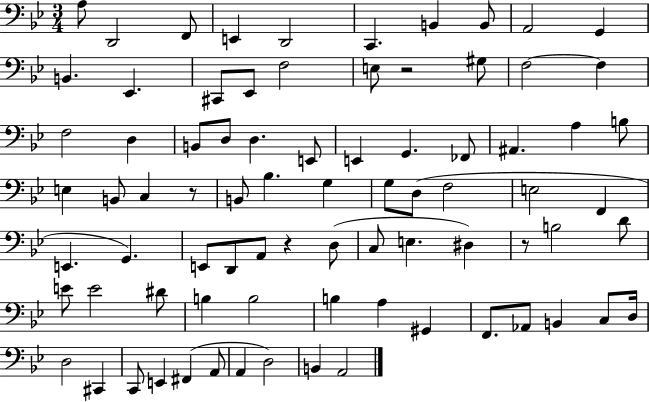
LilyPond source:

{
  \clef bass
  \numericTimeSignature
  \time 3/4
  \key bes \major
  a8 d,2 f,8 | e,4 d,2 | c,4. b,4 b,8 | a,2 g,4 | \break b,4. ees,4. | cis,8 ees,8 f2 | e8 r2 gis8 | f2~ f4 | \break f2 d4 | b,8 d8 d4. e,8 | e,4 g,4. fes,8 | ais,4. a4 b8 | \break e4 b,8 c4 r8 | b,8 bes4. g4 | g8 d8( f2 | e2 f,4 | \break e,4. g,4.) | e,8 d,8 a,8 r4 d8( | c8 e4. dis4) | r8 b2 d'8 | \break e'8 e'2 dis'8 | b4 b2 | b4 a4 gis,4 | f,8. aes,8 b,4 c8 d16 | \break d2 cis,4 | c,8 e,4 fis,4( a,8 | a,4 d2) | b,4 a,2 | \break \bar "|."
}